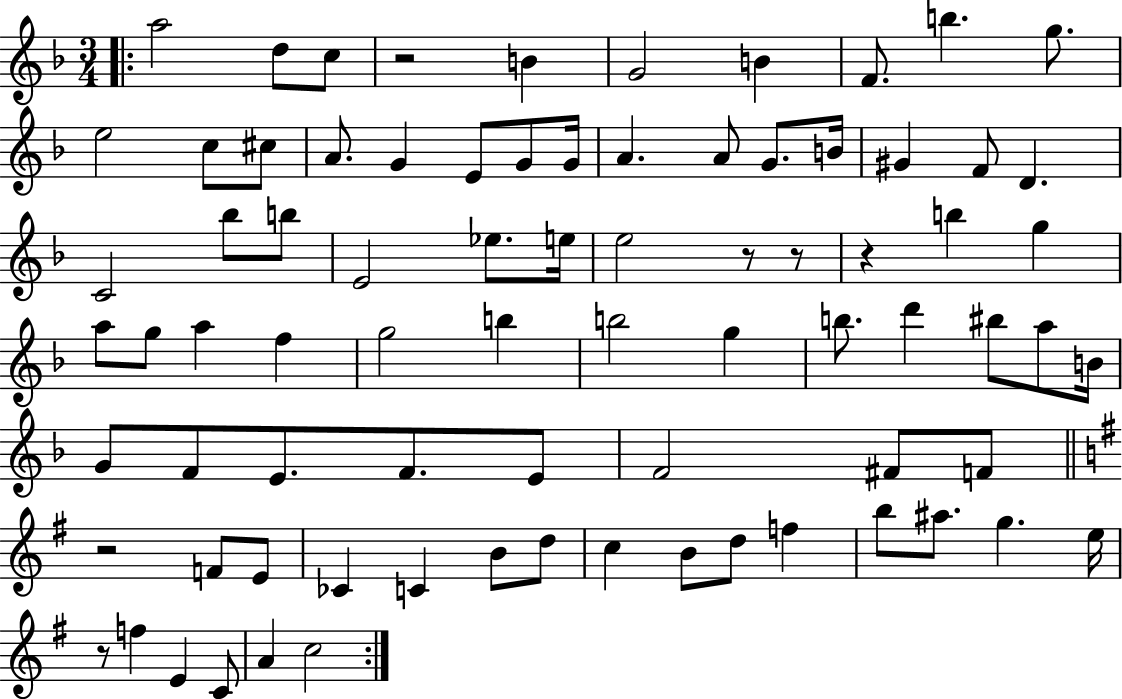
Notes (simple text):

A5/h D5/e C5/e R/h B4/q G4/h B4/q F4/e. B5/q. G5/e. E5/h C5/e C#5/e A4/e. G4/q E4/e G4/e G4/s A4/q. A4/e G4/e. B4/s G#4/q F4/e D4/q. C4/h Bb5/e B5/e E4/h Eb5/e. E5/s E5/h R/e R/e R/q B5/q G5/q A5/e G5/e A5/q F5/q G5/h B5/q B5/h G5/q B5/e. D6/q B#5/e A5/e B4/s G4/e F4/e E4/e. F4/e. E4/e F4/h F#4/e F4/e R/h F4/e E4/e Cb4/q C4/q B4/e D5/e C5/q B4/e D5/e F5/q B5/e A#5/e. G5/q. E5/s R/e F5/q E4/q C4/e A4/q C5/h